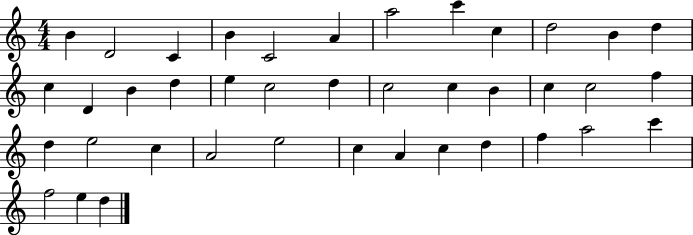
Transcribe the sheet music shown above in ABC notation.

X:1
T:
M:4/4
L:1/8
K:C
B2 D4 C2 | B2 C4 A2 | a4 c'2 c2 | d4 B2 d2 |
c2 D2 B2 d2 | e2 c4 d2 | c4 c2 B2 | c2 c4 f2 |
d2 e4 c2 | A4 e4 | c2 A2 c2 d2 | f2 a4 c'2 |
f4 e2 d2 |]